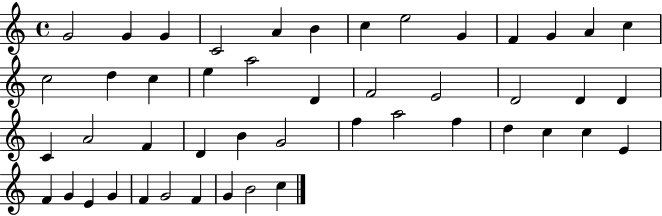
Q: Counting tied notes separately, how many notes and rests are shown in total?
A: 47